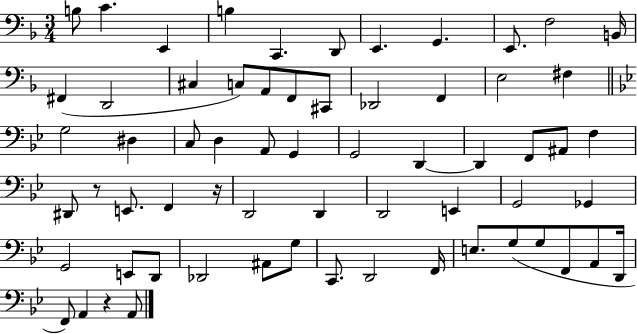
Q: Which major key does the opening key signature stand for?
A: F major